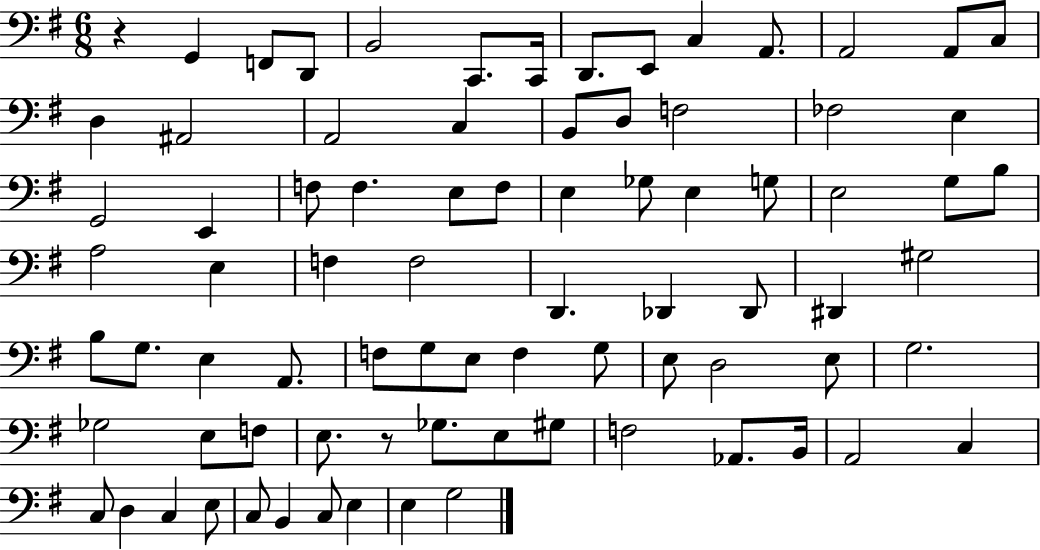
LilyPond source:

{
  \clef bass
  \numericTimeSignature
  \time 6/8
  \key g \major
  r4 g,4 f,8 d,8 | b,2 c,8. c,16 | d,8. e,8 c4 a,8. | a,2 a,8 c8 | \break d4 ais,2 | a,2 c4 | b,8 d8 f2 | fes2 e4 | \break g,2 e,4 | f8 f4. e8 f8 | e4 ges8 e4 g8 | e2 g8 b8 | \break a2 e4 | f4 f2 | d,4. des,4 des,8 | dis,4 gis2 | \break b8 g8. e4 a,8. | f8 g8 e8 f4 g8 | e8 d2 e8 | g2. | \break ges2 e8 f8 | e8. r8 ges8. e8 gis8 | f2 aes,8. b,16 | a,2 c4 | \break c8 d4 c4 e8 | c8 b,4 c8 e4 | e4 g2 | \bar "|."
}